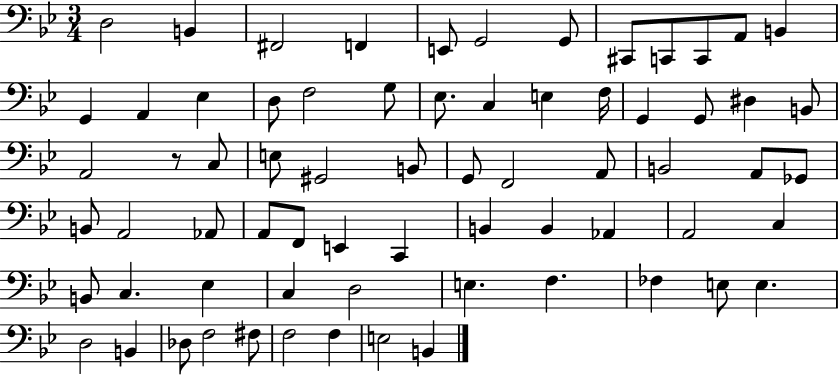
{
  \clef bass
  \numericTimeSignature
  \time 3/4
  \key bes \major
  d2 b,4 | fis,2 f,4 | e,8 g,2 g,8 | cis,8 c,8 c,8 a,8 b,4 | \break g,4 a,4 ees4 | d8 f2 g8 | ees8. c4 e4 f16 | g,4 g,8 dis4 b,8 | \break a,2 r8 c8 | e8 gis,2 b,8 | g,8 f,2 a,8 | b,2 a,8 ges,8 | \break b,8 a,2 aes,8 | a,8 f,8 e,4 c,4 | b,4 b,4 aes,4 | a,2 c4 | \break b,8 c4. ees4 | c4 d2 | e4. f4. | fes4 e8 e4. | \break d2 b,4 | des8 f2 fis8 | f2 f4 | e2 b,4 | \break \bar "|."
}